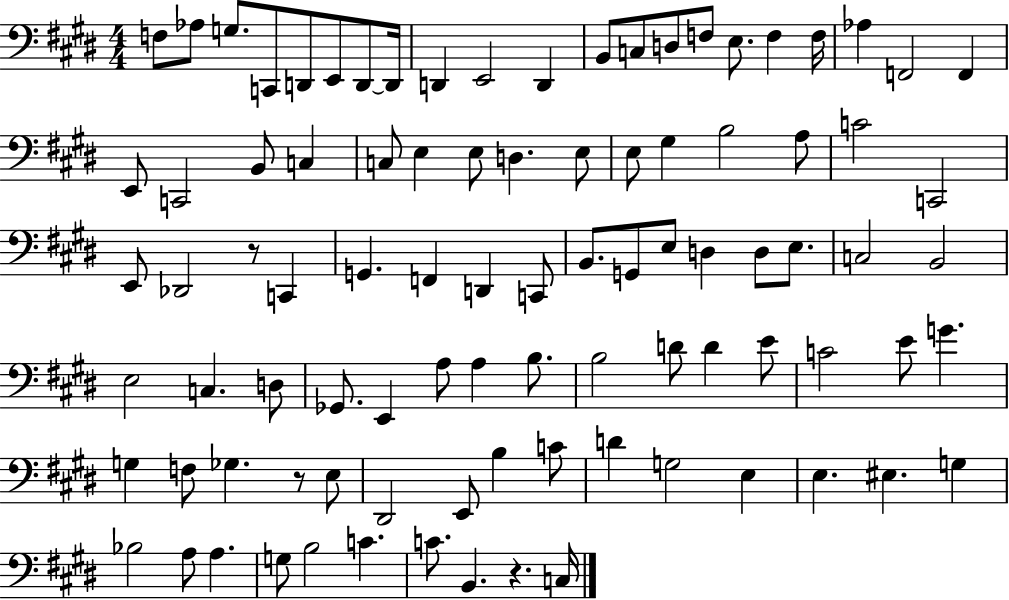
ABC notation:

X:1
T:
M:4/4
L:1/8
K:E clef=bass
=F, _A, =G,3/2 =C,, =D,, E,, =D,,- =D,,/2 | =D,,2 E,,4 =D,,2 | B,, =C, =D, =F, E,3/2 =F,2 =F,/2 | _A,2 =F,,4 =F,,2 |
E,, =C,,4 B,, =C,2 | =C, E,2 E, =D,3 E, | E, G,2 B,4 A, | =C4 =C,,4 |
E,, _D,,4 z =C,,2 | =G,,3 =F,,2 =D,,2 =C,, | B,,3/2 =G,, E, =D,2 =D, E,3/2 | =C,4 B,,4 |
E,4 =C,3 =D, | _G,,3/2 E,,2 A, A,2 B,3/2 | B,4 =D =D2 E | =C4 E =G3 |
=G,2 =F, _G,3 z E, | D,,4 E,, B,2 =C | =D2 =G,4 E,2 | E,3 ^E,3 =G,2 |
_B,4 A, A,3 | =G, B,4 =C3 | =C3/2 B,,3 z3 =C,/2 |]